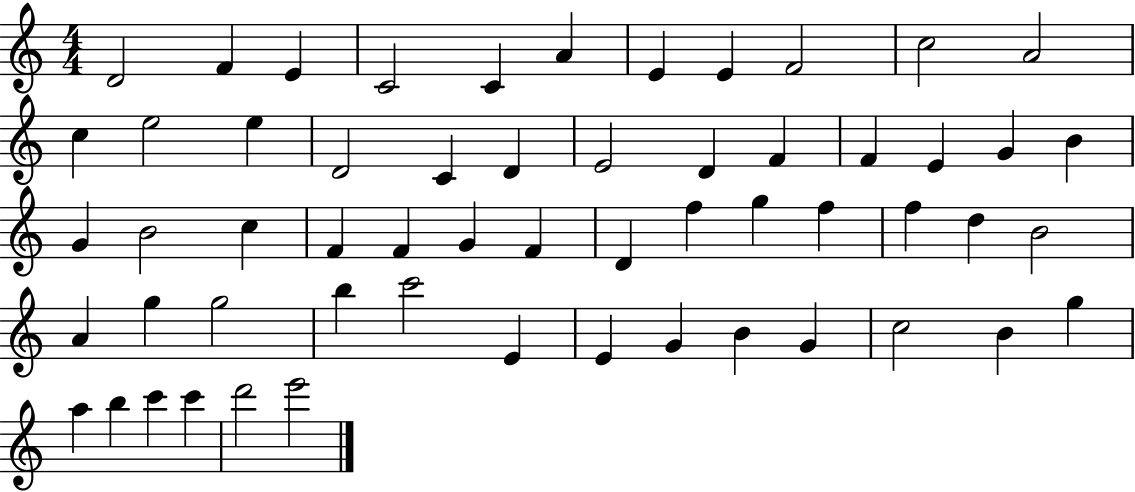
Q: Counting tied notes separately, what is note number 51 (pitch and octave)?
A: G5